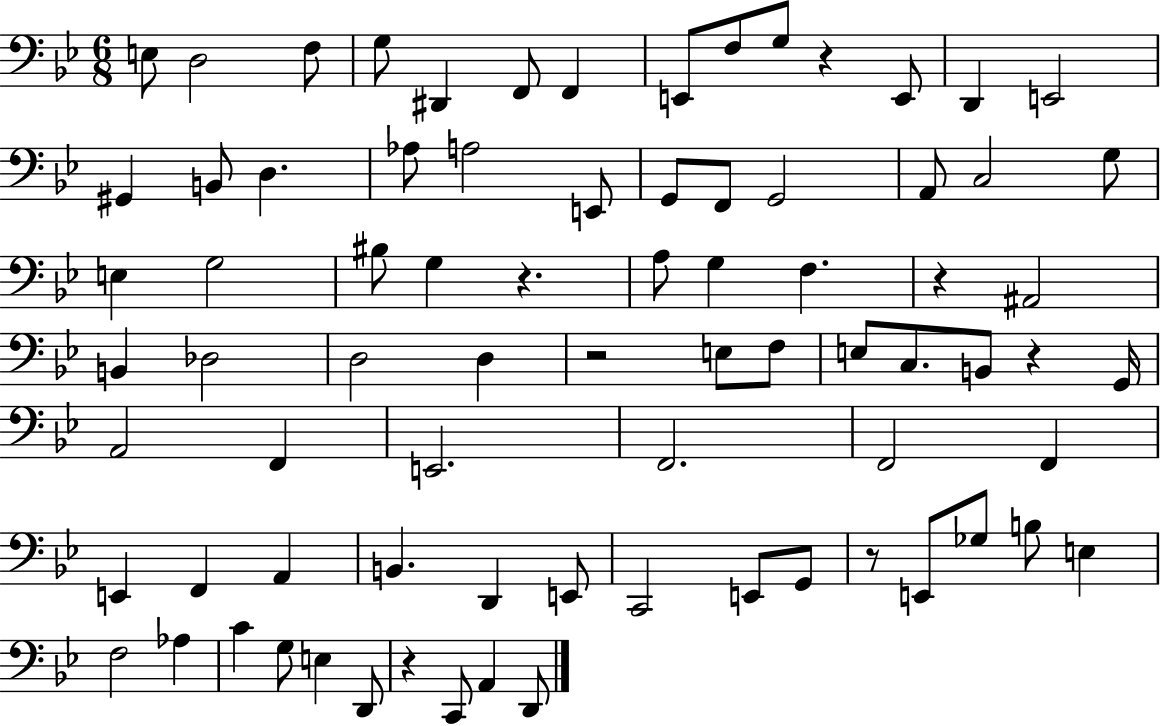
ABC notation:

X:1
T:
M:6/8
L:1/8
K:Bb clef=bass
=E, D,4 F, | G, ^D,,2 F,, F,,2 | =E,, F, G, z2 =E,, | D,,2 =E,,4 |
^G,,2 =B,, D,3 | _A, =A,4 =E,, | G,, F,, G,,4 | A,, C,4 G, |
=E,2 G,4 | ^B, G,2 z3 | A, G,2 F,3 | z2 ^A,,4 |
=B,,2 _D,4 | D,4 D,2 | z4 =E, F, | =E, C,3/2 =B,, z2 G,,/2 |
A,,4 F,,2 | =E,,6 | F,,6 | F,,4 F,,2 |
=E,,2 F,,2 A,,2 | =B,,3 D,,2 =E,, | C,,4 =E,, G,, | z =E,, _G, =B, =E,2 |
F,4 _A,2 | C2 G, =E,2 D,, | z2 C,, A,,2 D,, |]